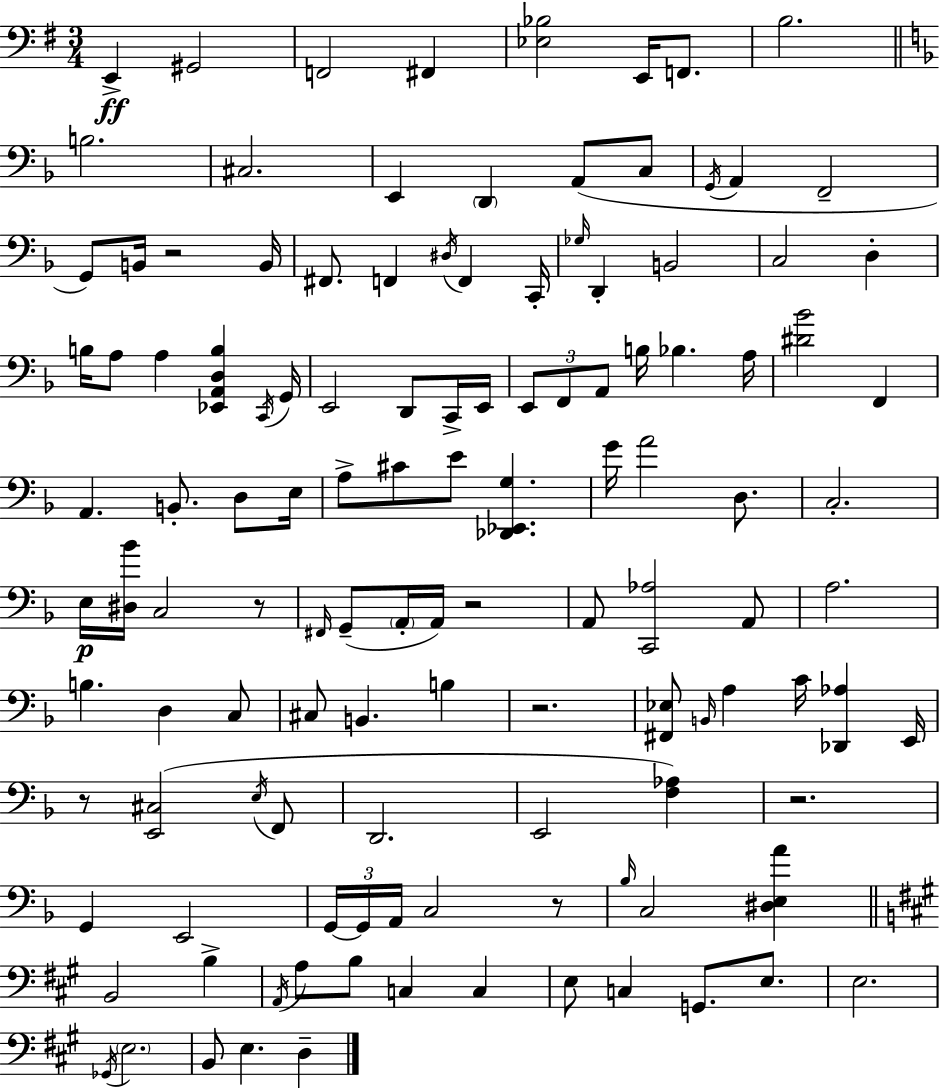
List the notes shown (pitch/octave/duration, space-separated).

E2/q G#2/h F2/h F#2/q [Eb3,Bb3]/h E2/s F2/e. B3/h. B3/h. C#3/h. E2/q D2/q A2/e C3/e {G2/s} A2/q F2/h G2/e B2/s R/h B2/s F#2/e. F2/q {D#3/s} F2/q C2/s {Gb3/s} D2/q B2/h C3/h D3/q B3/s A3/e A3/q [Eb2,A2,D3,B3]/q {C2/s} G2/s E2/h D2/e C2/s E2/s 3(E2/e F2/e A2/e) B3/s Bb3/q. A3/s [D#4,Bb4]/h F2/q A2/q. B2/e. D3/e E3/s A3/e C#4/e E4/e [Db2,Eb2,G3]/q. G4/s A4/h D3/e. C3/h. E3/s [D#3,Bb4]/s C3/h R/e {F#2/s} G2/e A2/s A2/s R/h A2/e [C2,Ab3]/h A2/e A3/h. B3/q. D3/q C3/e C#3/e B2/q. B3/q R/h. [F#2,Eb3]/e {B2/s} A3/q C4/s [Db2,Ab3]/q E2/s R/e [E2,C#3]/h {E3/s} F2/e D2/h. E2/h [F3,Ab3]/q R/h. G2/q E2/h 3(G2/s G2/s A2/s) C3/h R/e {Bb3/s} C3/h [D#3,E3,A4]/q B2/h B3/q {A2/s} A3/e B3/e C3/q C3/q E3/e C3/q G2/e. E3/e. E3/h. {Gb2/s} E3/h. B2/e E3/q. D3/q